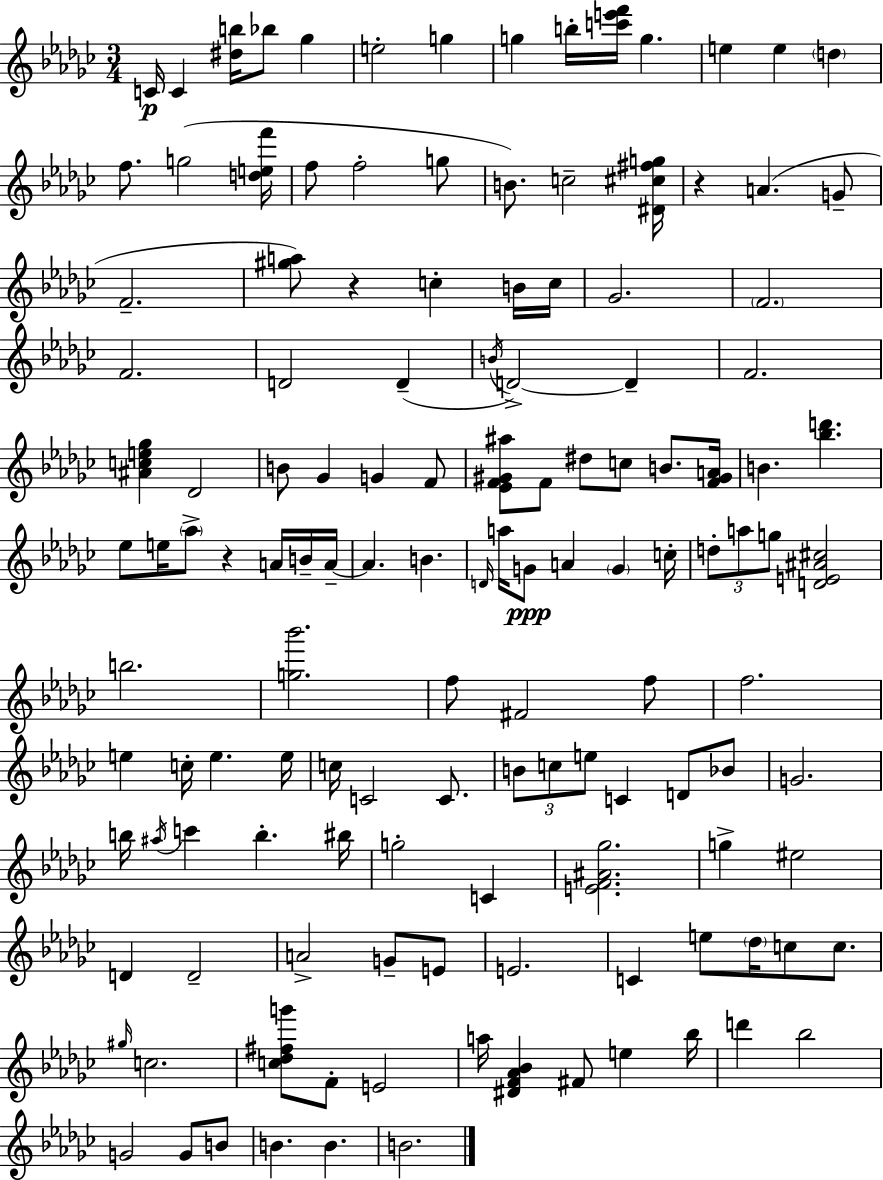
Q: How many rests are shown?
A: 3